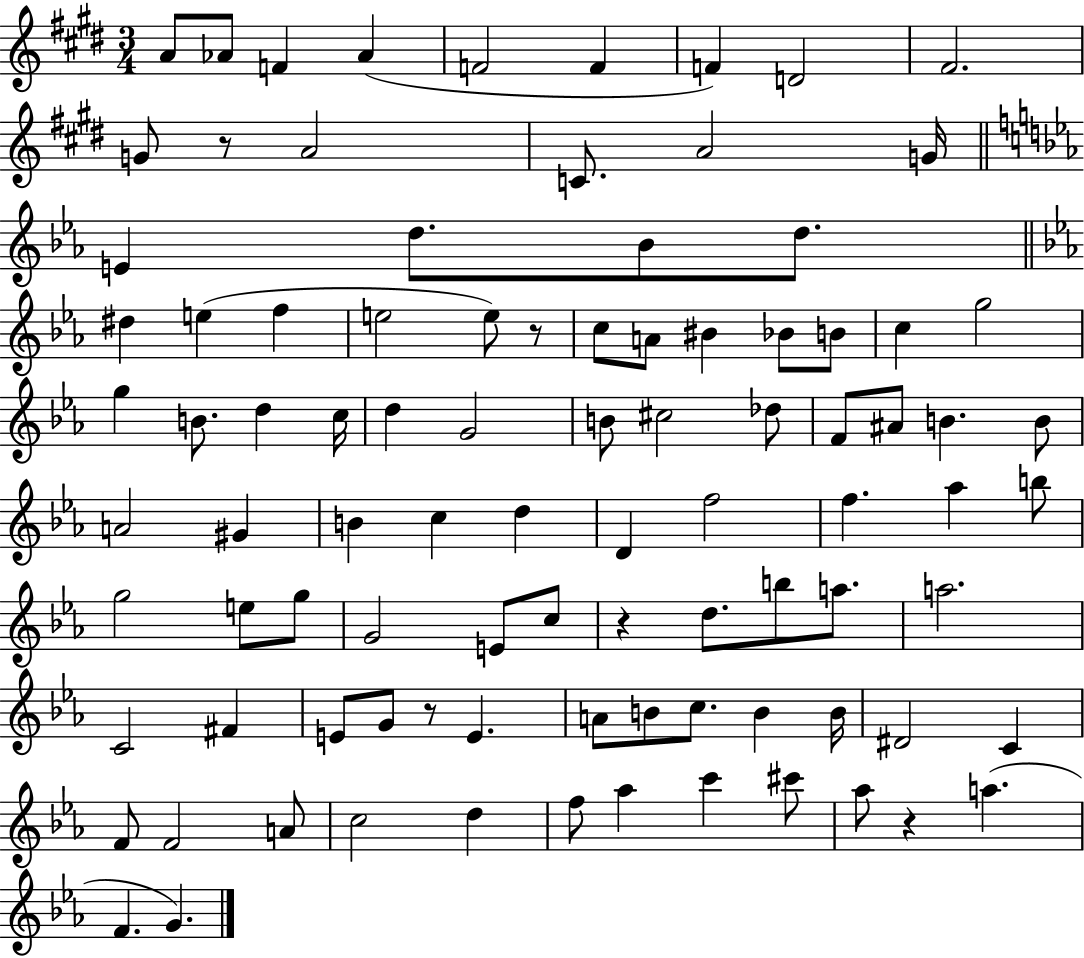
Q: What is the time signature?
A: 3/4